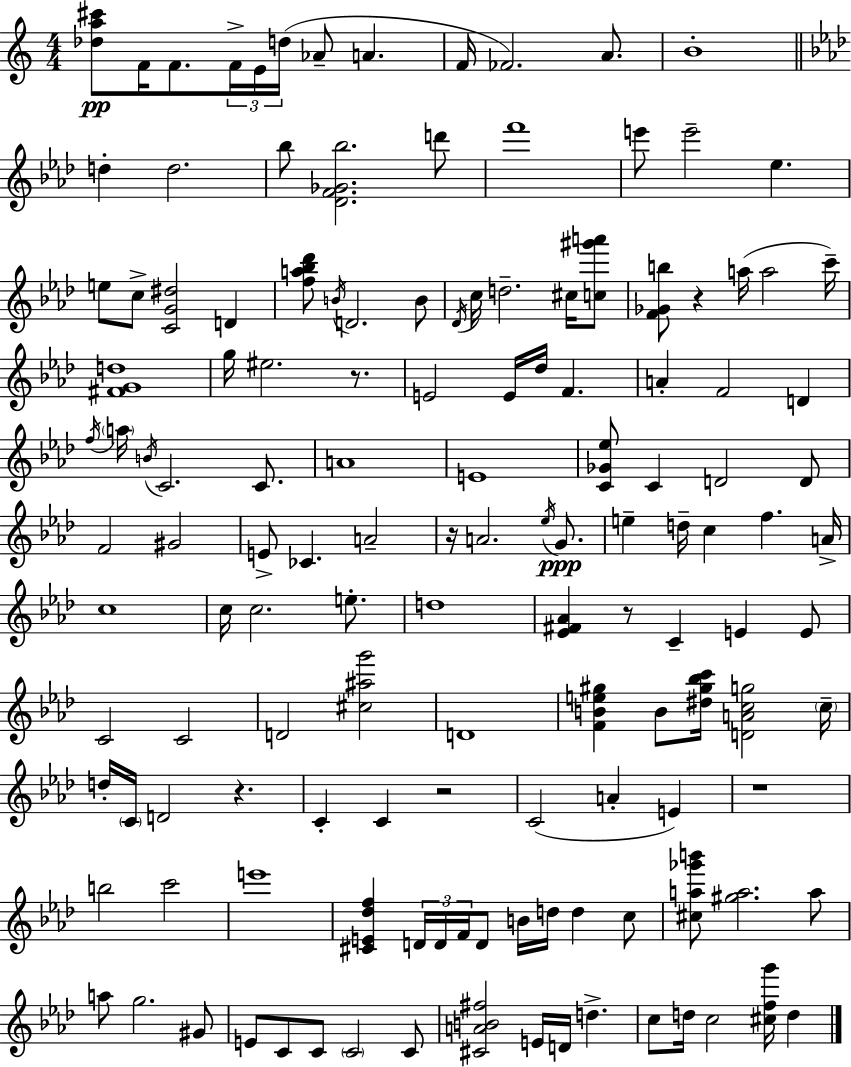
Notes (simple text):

[Db5,A5,C#6]/e F4/s F4/e. 3(F4/s E4/s D5/s) Ab4/e A4/q. F4/s Fb4/h. A4/e. B4/w D5/q D5/h. Bb5/e [Db4,F4,Gb4,Bb5]/h. D6/e F6/w E6/e E6/h Eb5/q. E5/e C5/e [C4,G4,D#5]/h D4/q [F5,A5,Bb5,Db6]/e {B4/s} D4/h. B4/e {Db4/s} C5/s D5/h. C#5/s [C5,G#6,A6]/e [F4,Gb4,B5]/e R/q A5/s A5/h C6/s [F#4,G4,D5]/w G5/s E#5/h. R/e. E4/h E4/s Db5/s F4/q. A4/q F4/h D4/q {F5/s} A5/s {B4/s} C4/h. C4/e. A4/w E4/w [C4,Gb4,Eb5]/e C4/q D4/h D4/e F4/h G#4/h E4/e Cb4/q. A4/h R/s A4/h. {Eb5/s} G4/e. E5/q D5/s C5/q F5/q. A4/s C5/w C5/s C5/h. E5/e. D5/w [Eb4,F#4,Ab4]/q R/e C4/q E4/q E4/e C4/h C4/h D4/h [C#5,A#5,G6]/h D4/w [F4,B4,E5,G#5]/q B4/e [D#5,G#5,Bb5,C6]/s [D4,A4,C5,G5]/h C5/s D5/s C4/s D4/h R/q. C4/q C4/q R/h C4/h A4/q E4/q R/w B5/h C6/h E6/w [C#4,E4,Db5,F5]/q 3(D4/s D4/s F4/s) D4/e B4/s D5/s D5/q C5/e [C#5,A5,Gb6,B6]/e [G#5,A5]/h. A5/e A5/e G5/h. G#4/e E4/e C4/e C4/e C4/h C4/e [C#4,A4,B4,F#5]/h E4/s D4/s D5/q. C5/e D5/s C5/h [C#5,F5,G6]/s D5/q